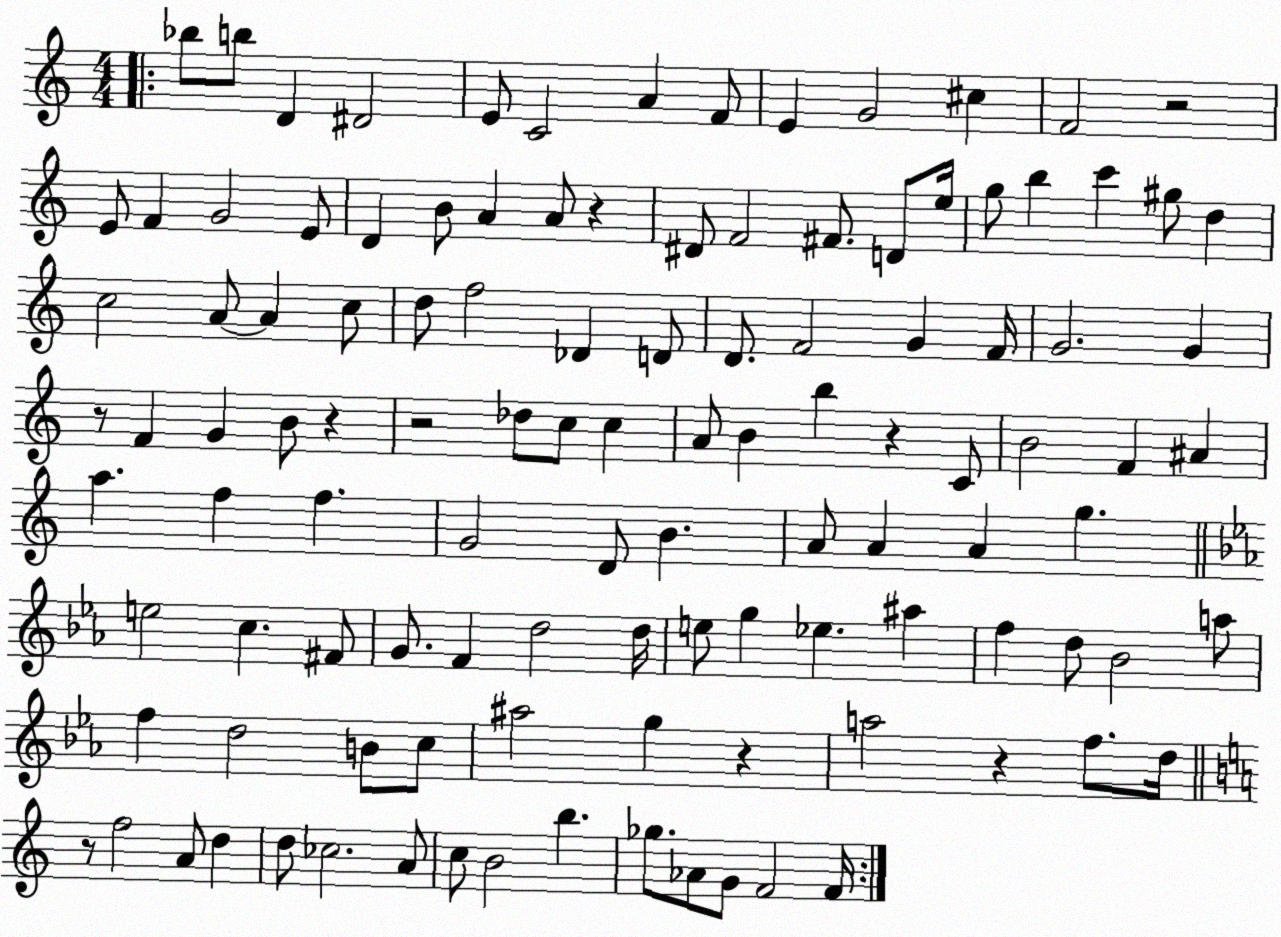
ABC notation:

X:1
T:
M:4/4
L:1/8
K:C
|: _b =b D2 ^D4 | E C4 A2 F | E2 G4 ^c2 | F4 z4 |
E F2 G4 E | D2 B A2 A z2 | ^D F4 ^F3/2 =D e/2 | g b2 c'2 ^g d2 |
c4 A- A2 c | d f4 _D2 =D | D3/2 F4 G2 F/2 | G6 G2 |
z F2 G2 B z2 | z4 _d c c2 | A B2 b2 z2 C | B4 F2 ^A2 |
a3 f2 f3 | G4 D B3 | A A2 A2 g3 ||
K:Cm
=e4 c3 ^F | G3/2 F2 d4 d/2 | =e g2 _e3 ^a2 | f2 d B4 =a |
f2 d4 =B c | ^a4 g2 z2 | =a4 z2 f3/2 d/2 ||
K:Am
z f4 A d2 | d _c6 A | c B4 b3 | _g3/2 _A =G F4 F/2 :|